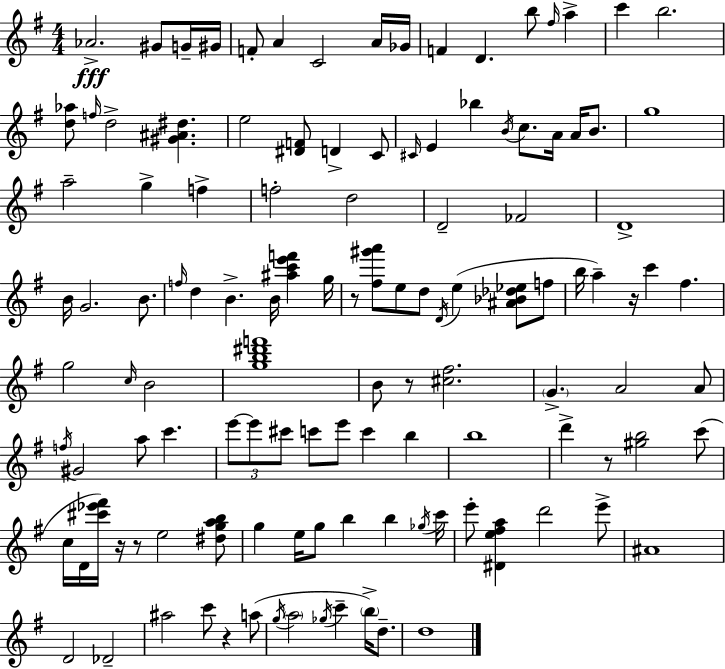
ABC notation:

X:1
T:
M:4/4
L:1/8
K:Em
!fff!!accent!_A6 ^G !tenuto!=G/2 ^G/2 | .=F A2 C4 A/2 _G/2 | =F2 D3 b {^f/2} !accent!a2 | c'2 b6 |
[d_a] {=f/2} !accent!d4 [^G^A^d]3 | e4 [^D=F] !accent!=D2 C | {^C/2} E2 _b2 {/=B/2} =c3/2 A/2 A/2 =B3/2 | g8 |
!tenuto!a4 !accent!g2 !accent!=f2 | .=f4 d4 | !tenuto!D4 _F4 | !accent!D8 |
B/2 G6 B3/2 | {=f/2} d2 !accent!B3 B/2 [^ac'e'=f']2 g/2 | z [f^g'a'] e d {/D/2} (e2 [^A_B_d_e] =f | b/2 !tenuto!a2) z/2 c'2 f3 |
g4 {c/2} B4 | [gb^d'=f']8 | B z [^cf]6 | !accent!G3 A4 A |
{/=f/2} ^G4 a c'3 | (3e'- e' ^c' =c' e' =c'2 b2 | b8 | !accent!d'2 z [^gb]4 (c' |
c/2 D/2 [^c'_e'f']/2) z/2 z =e4 [^dgab] | g2 e/2 g b2 b2 {/_g/2} c'/2 | .e' [^Defa]2 =d'4 !accent!e' | ^A8 |
D4 !tenuto!_D4 | ^a4 c' z2 (=a | {/g/2} a4 {/_g/2} !tenuto!c'2 !accent!b/2) !tenuto!d3/2 | d8 |]